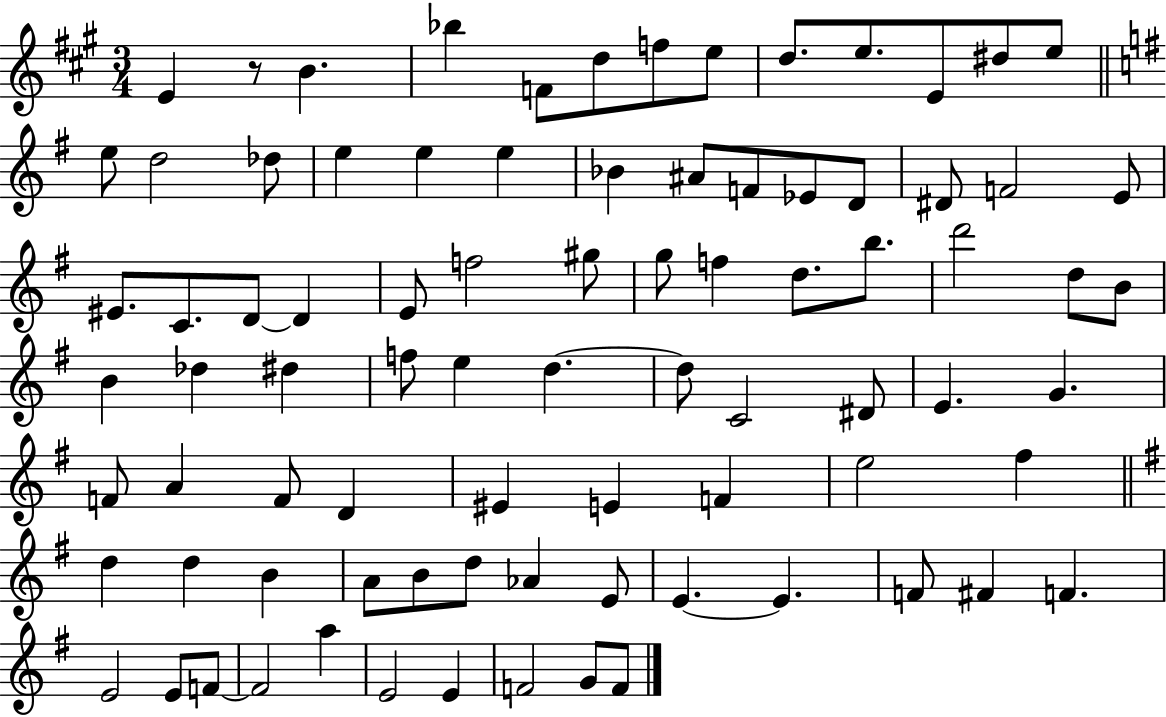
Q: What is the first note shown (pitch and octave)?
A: E4